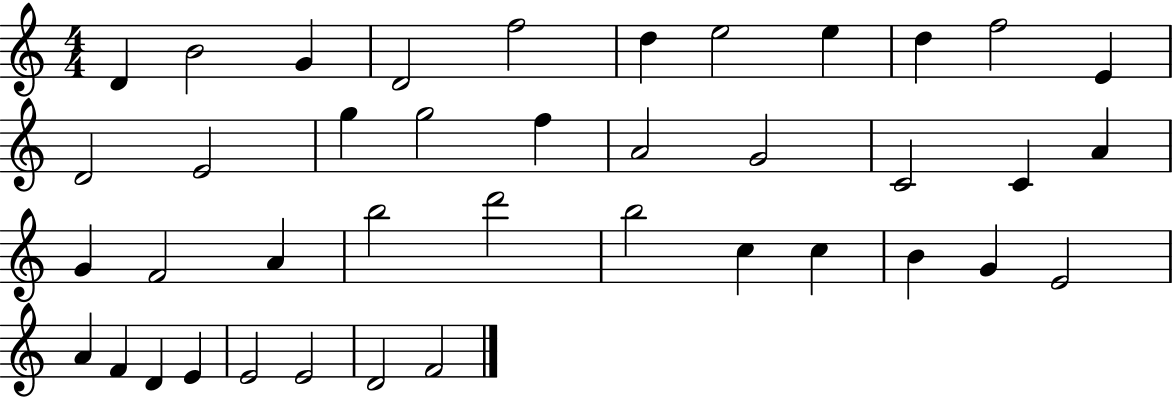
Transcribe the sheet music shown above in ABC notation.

X:1
T:
M:4/4
L:1/8
K:C
D2 B4 G2 | D4 f4 | d2 e4 e2 | d2 f4 E2 |
D4 E4 | g2 g4 f2 | A4 G4 | C4 C2 A2 |
G2 F4 A2 | b4 d'4 | b4 c2 c2 | B2 G2 E4 |
A2 F2 D2 E2 | E4 E4 | D4 F4 |]